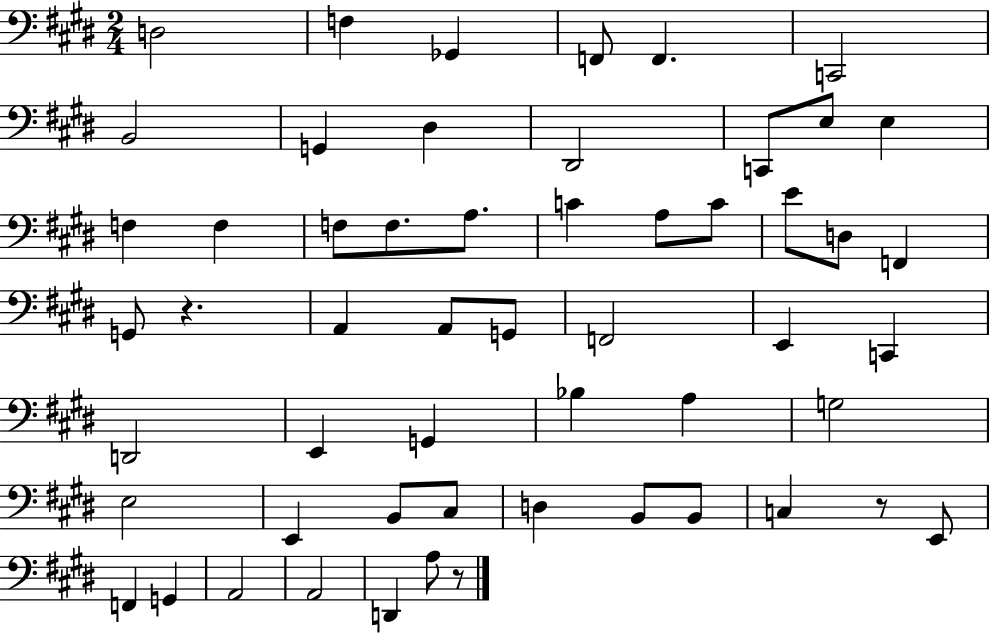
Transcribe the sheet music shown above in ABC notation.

X:1
T:
M:2/4
L:1/8
K:E clef=bass
=D,4 | =F,2 _G,,2 | =F,, =F,,3 | =C,,4 |
B,,4 | =G,,2 D,2 | D,,4 | =C,, E, E,2 |
=F,2 =F,2 | =F, =F,3/2 A,3/2 | =C2 A, =C | E =D, =F,,2 |
=G,, z3 | A,,2 A,, =G,, | =F,,4 | E,,2 =C,,2 |
=D,,4 | E,,2 =G,,2 | _B,2 A,2 | =G,4 |
E,4 | E,,2 B,, C, | =D,2 B,, B,, | =C,2 z E,, |
=F,,2 =G,,2 | A,,4 | A,,4 | =D,,2 A, z |]